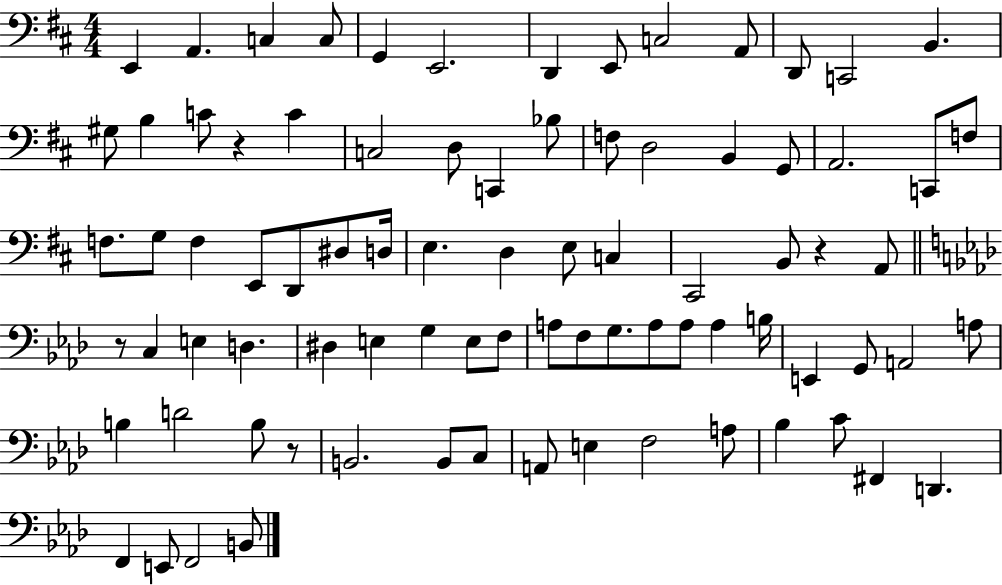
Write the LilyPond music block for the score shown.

{
  \clef bass
  \numericTimeSignature
  \time 4/4
  \key d \major
  e,4 a,4. c4 c8 | g,4 e,2. | d,4 e,8 c2 a,8 | d,8 c,2 b,4. | \break gis8 b4 c'8 r4 c'4 | c2 d8 c,4 bes8 | f8 d2 b,4 g,8 | a,2. c,8 f8 | \break f8. g8 f4 e,8 d,8 dis8 d16 | e4. d4 e8 c4 | cis,2 b,8 r4 a,8 | \bar "||" \break \key aes \major r8 c4 e4 d4. | dis4 e4 g4 e8 f8 | a8 f8 g8. a8 a8 a4 b16 | e,4 g,8 a,2 a8 | \break b4 d'2 b8 r8 | b,2. b,8 c8 | a,8 e4 f2 a8 | bes4 c'8 fis,4 d,4. | \break f,4 e,8 f,2 b,8 | \bar "|."
}